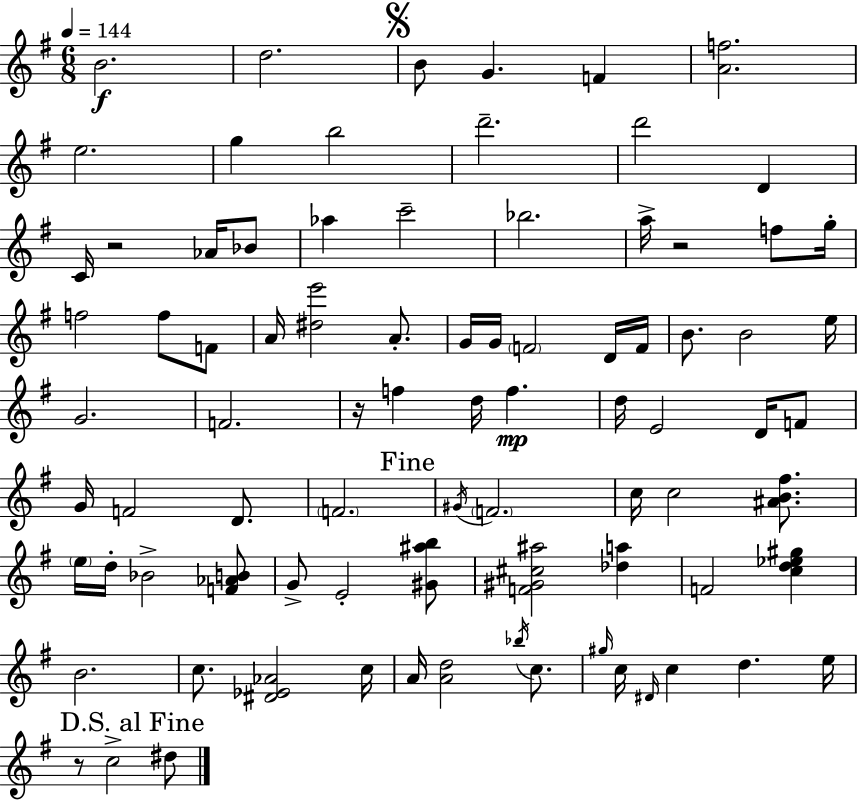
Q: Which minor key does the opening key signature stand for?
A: E minor